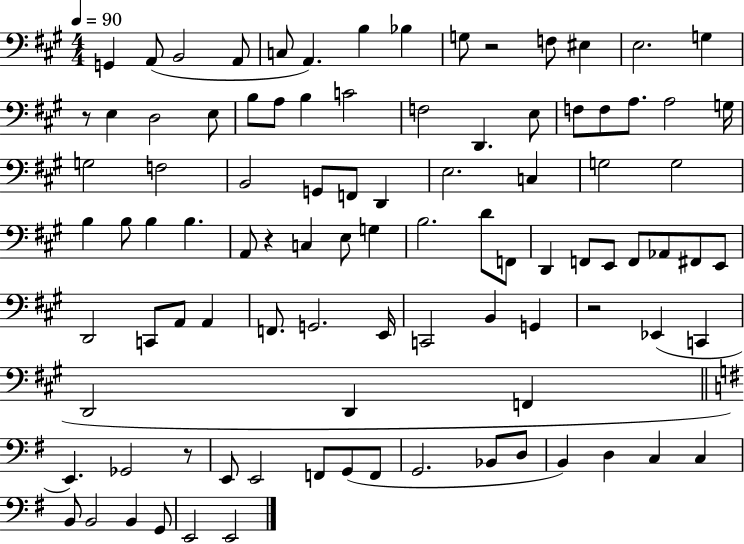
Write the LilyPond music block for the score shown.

{
  \clef bass
  \numericTimeSignature
  \time 4/4
  \key a \major
  \tempo 4 = 90
  g,4 a,8( b,2 a,8 | c8 a,4.) b4 bes4 | g8 r2 f8 eis4 | e2. g4 | \break r8 e4 d2 e8 | b8 a8 b4 c'2 | f2 d,4. e8 | f8 f8 a8. a2 g16 | \break g2 f2 | b,2 g,8 f,8 d,4 | e2. c4 | g2 g2 | \break b4 b8 b4 b4. | a,8 r4 c4 e8 g4 | b2. d'8 f,8 | d,4 f,8 e,8 f,8 aes,8 fis,8 e,8 | \break d,2 c,8 a,8 a,4 | f,8. g,2. e,16 | c,2 b,4 g,4 | r2 ees,4( c,4 | \break d,2 d,4 f,4 | \bar "||" \break \key e \minor e,4.) ges,2 r8 | e,8 e,2 f,8 g,8( f,8 | g,2. bes,8 d8 | b,4) d4 c4 c4 | \break b,8 b,2 b,4 g,8 | e,2 e,2 | \bar "|."
}